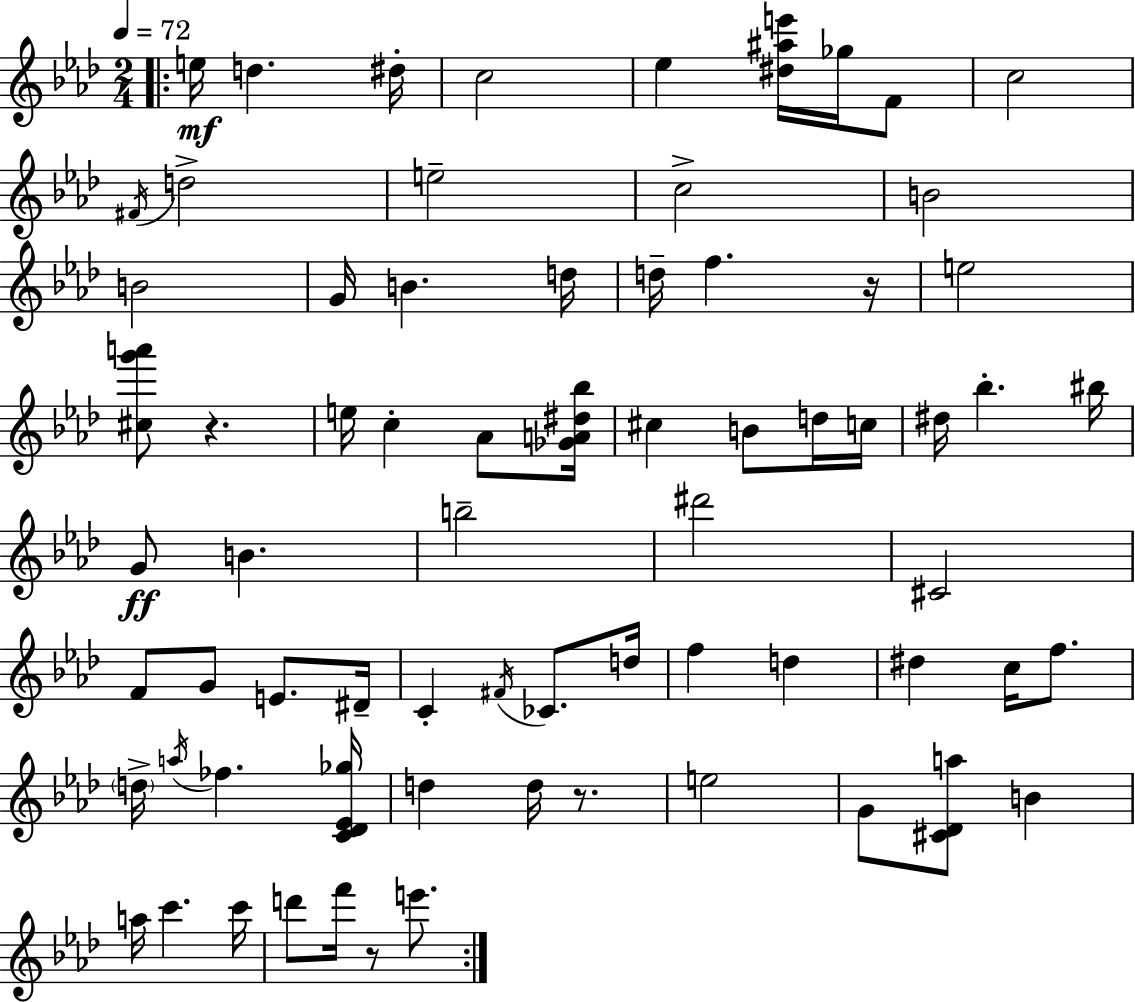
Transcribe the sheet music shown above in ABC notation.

X:1
T:
M:2/4
L:1/8
Q:1/4=72
K:Ab
|: !mf!=e/2 =d3 .^d/2 | c4 | e2 [^d^a=e']/2 _g/2 F | c4 |
{/^F/2} !accent!=d4 | !tenuto!=e4 | !accent!c4 | =B4 |
=B4 | G/2 =B3 =d/2 | !tenuto!=d/2 f3 z/2 | =e4 |
[^cg'=a'] z3 | =e/2 .c2 A [_G=A^db]/2 | ^c2 =B =d/2 =c/2 | ^d/2 .b3 ^b/2 |
!ff!G =B3 | !tenuto!=b4 | ^d'4 | ^C4 |
F G =E3/2 !tenuto!^D/2 | .C2 {/^F/2} _C3/2 =d/2 | f2 =d2 | ^d2 c/2 f3/2 |
!accent!=d/2 {/=a/2} _f3 [C_DE_g]/2 | =d2 =d/2 z3/2 | =e4 | G [^CD=a] =B2 |
=a/2 c'3 c'/2 | =d' f'/2 z =e'3/2 :|